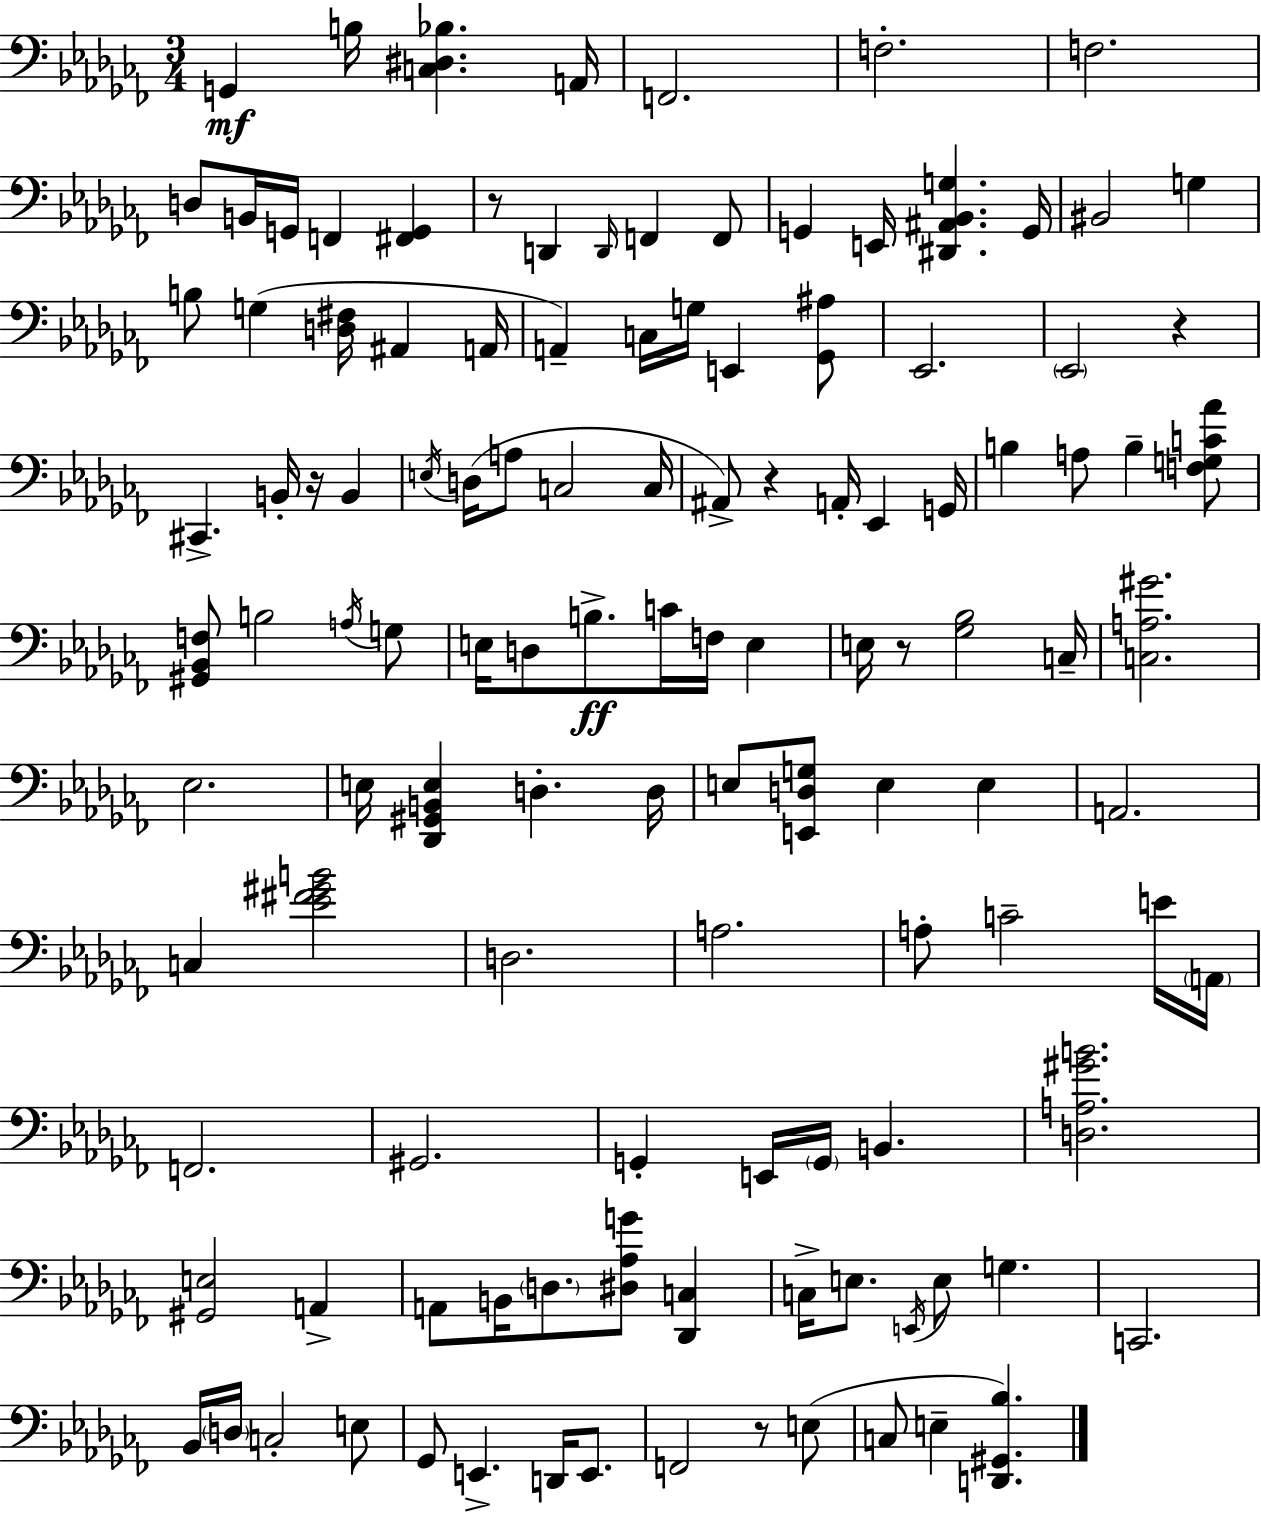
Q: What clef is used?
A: bass